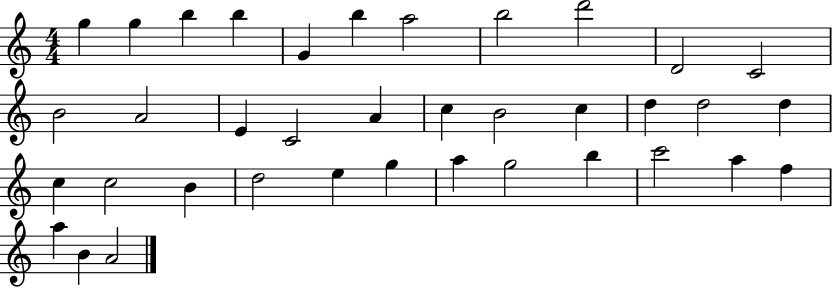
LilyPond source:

{
  \clef treble
  \numericTimeSignature
  \time 4/4
  \key c \major
  g''4 g''4 b''4 b''4 | g'4 b''4 a''2 | b''2 d'''2 | d'2 c'2 | \break b'2 a'2 | e'4 c'2 a'4 | c''4 b'2 c''4 | d''4 d''2 d''4 | \break c''4 c''2 b'4 | d''2 e''4 g''4 | a''4 g''2 b''4 | c'''2 a''4 f''4 | \break a''4 b'4 a'2 | \bar "|."
}